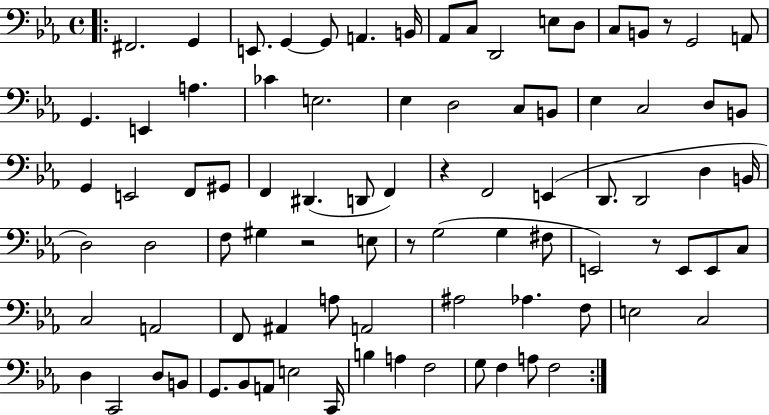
X:1
T:
M:C
L:1/8
K:Eb clef=bass
|: ^F,,6 G,,2 | =E,,3/2 G,,2- G,, =A,,3 =B,,/2 | A,, C, D,,4 =E, D, | C, =B,, z G,,4 =A,, |
G,,3 =E,,2 =A,3 | _C2 =E,6 | E,2 D,4 C, =B,, | E,2 C,4 D, =B,, |
G,,2 =E,,4 F,, ^G,, | F,,2 (^D,,3 =D,, F,,2) | z2 F,,4 (=E,,2 | D,,3/2 D,,4 D,2 =B,,/2 |
D,4) D,4 | F, ^G,2 z4 =E, | z (G,4 G,2 ^F, | =E,,4) z =E,, =E,, C, |
C,4 =A,,4 | F,, ^A,,2 =A, =A,,4 | ^A,4 _A,3 F, | =E,4 C,4 |
D,2 C,,4 D, =B,, | G,,3/2 B,, =A,, =E,4 C,,/2 | =B,2 =A,2 F,4 | G, F,2 =A, F,4 :|